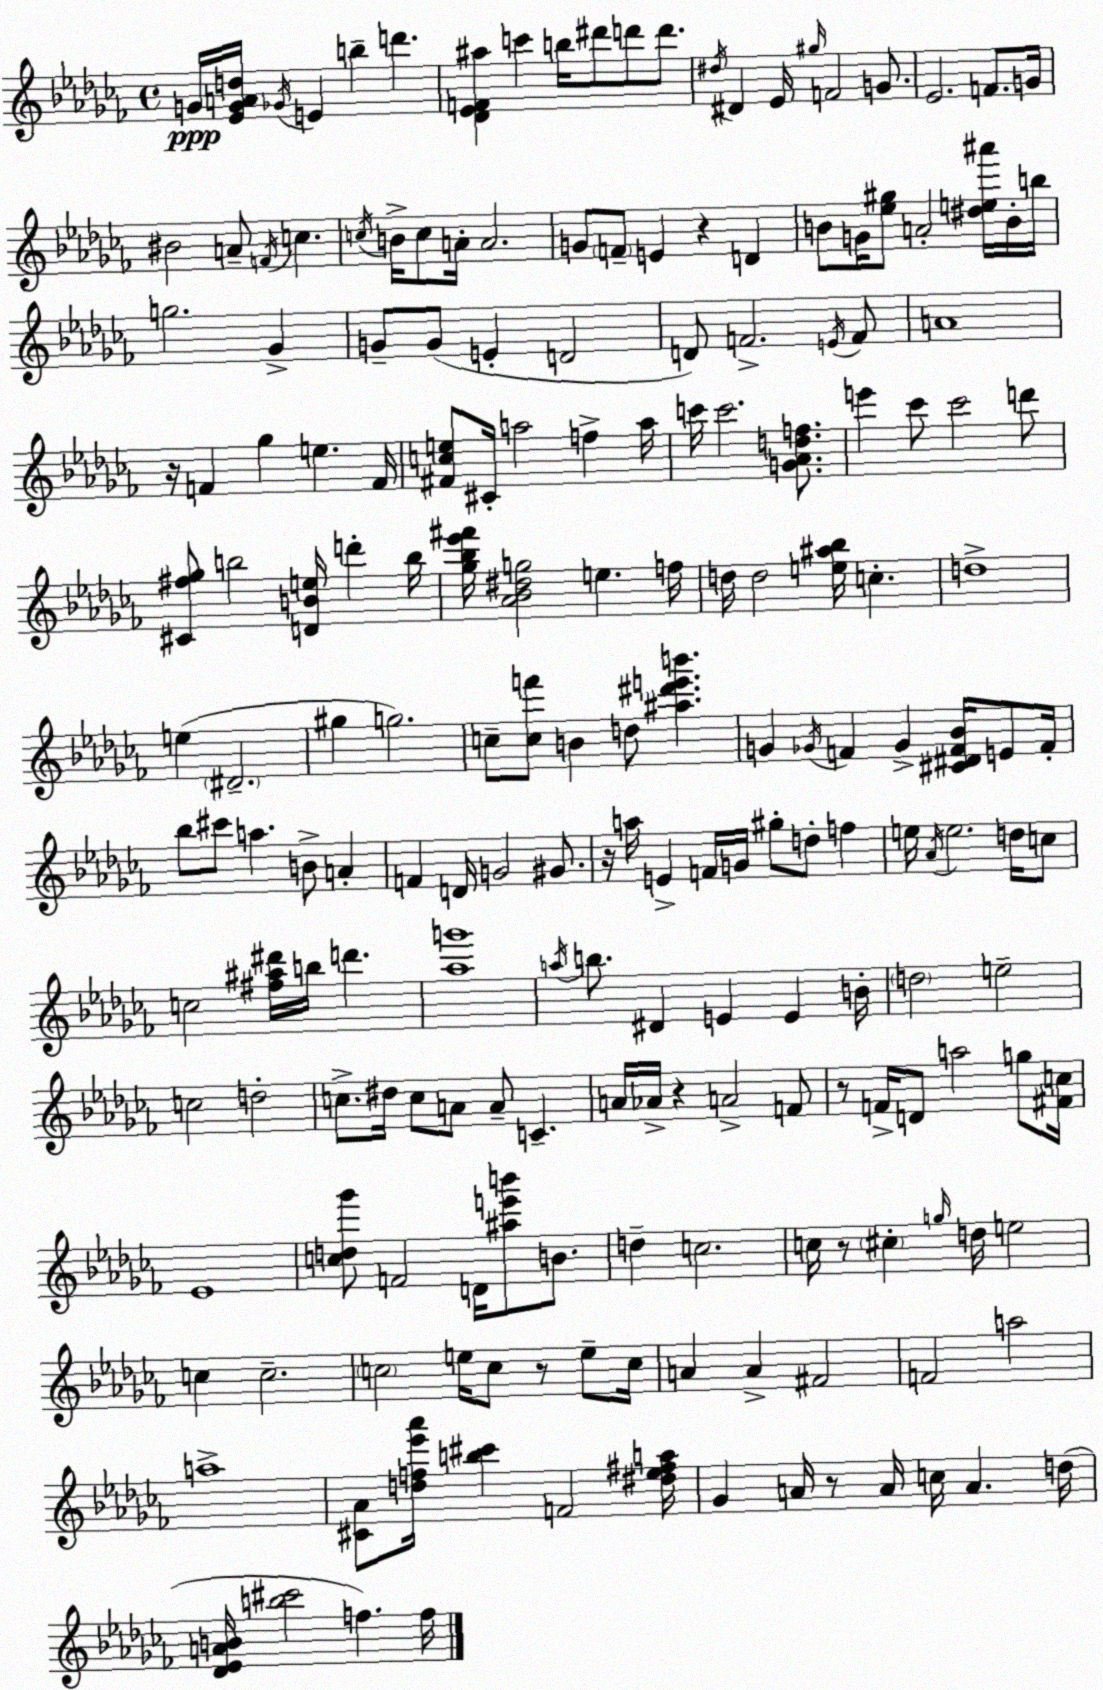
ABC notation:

X:1
T:
M:C
L:1/8
K:Abm
!ppp!=G/2 [E=G=A=d]/2 {/_G/2} =E2 !tenuto!=b2 =d'3 | [DE=F^a]2 =c'2 =b/2 ^d' =d' =d'3/2 | {/^d/2} ^D2 E/2 {^g/2} =F4 =G3/2 | E6 =F3/2 =G/2 |
^B4 !tenuto!=A {/=F/2} =c3 | {/=c/2} !accent!=B/2 =c .=A/2 =A6 | =G !tenuto!=F =E2 z2 =D2 | =B =G/2 [e^g] .=A4 [^d=e^a']/2 .=B/2 =b/2 |
=g6 !accent!_G2 | !tenuto!=G (=G .=E2 =D4 | =D) !accent!=F6 {/=E/2} =F | =A8 |
z/2 =F2 g2 =e3 =F/2 | [^F=c=e] .^C/2 =a4 !accent!=f2 =a/2 | =c'/2 =c'6 [=GA=d=f]3/2 | =e'2 c' c'4 =d' |
[^C^fg] =b4 [=D=B=e]/2 .=d'2 =b/2 | [gbe'^f']/2 [AB^d=g]4 =e3 =f/2 | =d/2 =d4 [=e^ab]/2 .=c3 | !accent!=d8 |
(=e2 !tenuto!^D6 | ^g2 =g6) | !tenuto!=c [=c=f'] =B2 =d [^a^d'=e'=b']3 | =G2 {/_G/2} =F2 !accent!_G2 [^C^D=FB]/2 =E .=F/2 |
b ^c' =a3 !accent!=B .=A2 | =F2 =D/2 =G4 ^G3/2 | z/2 =a/2 !accent!=E2 =F/2 =G/2 .^g .=d =f2 | =e/2 {/A/2} =e6 =d/2 =c |
=c4 [^f^a^d']/2 =b/2 =d'3 | [a=g']8 | {/=a/2} =b3/2 ^D2 =E2 =E2 .=B/2 | =d4 !tenuto!=e4 |
=c4 .=d4 | !accent!=c3/2 ^d/2 =c =A !tenuto!=A !tenuto!=C3 | =A/2 !accent!_A/2 z2 !accent!=A4 =F | z !accent!=F/2 =D =a4 =g [^F=c]/2 |
E8 | [=c=dg'] =F4 =D/2 [^a=e'=b'] =B3/2 | !tenuto!=d2 =c6 | =c/2 z .^c2 {=g/2} =d/2 =e4 |
=c2 !tenuto!=c6 | =c4 =e/2 =c z !tenuto!=e =c/2 | =A2 !accent!=A2 ^F4 | =F4 =a4 |
!accent!=a8 | [^CA] [=d=fe'a']/2 [=b^c']2 =F4 [^de^f=a]/2 | G2 =A/2 z =A/2 =c/2 =A3 (=d/2 | [DE=A=B]/2 [=b^c']4 =f3) =f/2 |]